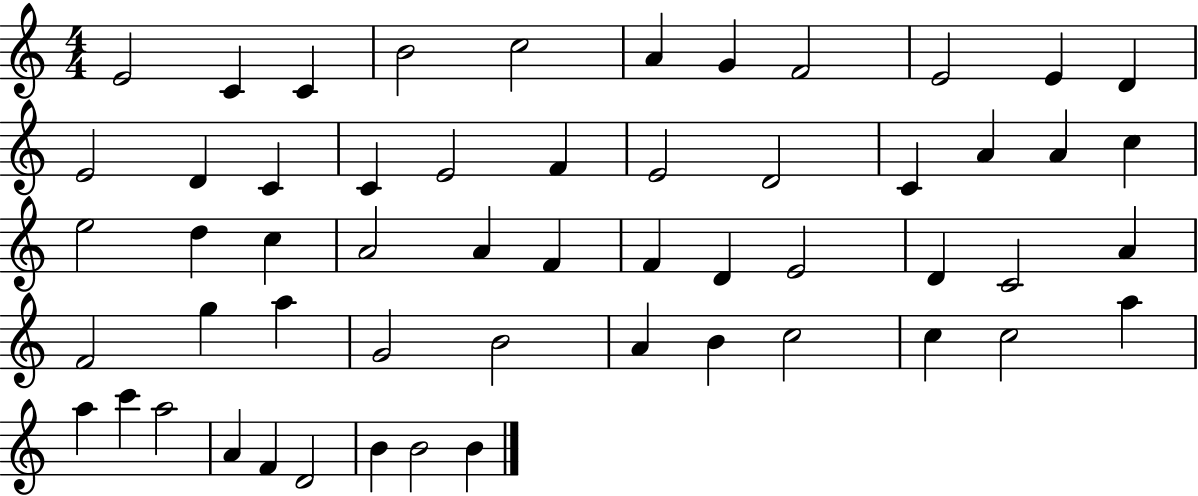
E4/h C4/q C4/q B4/h C5/h A4/q G4/q F4/h E4/h E4/q D4/q E4/h D4/q C4/q C4/q E4/h F4/q E4/h D4/h C4/q A4/q A4/q C5/q E5/h D5/q C5/q A4/h A4/q F4/q F4/q D4/q E4/h D4/q C4/h A4/q F4/h G5/q A5/q G4/h B4/h A4/q B4/q C5/h C5/q C5/h A5/q A5/q C6/q A5/h A4/q F4/q D4/h B4/q B4/h B4/q